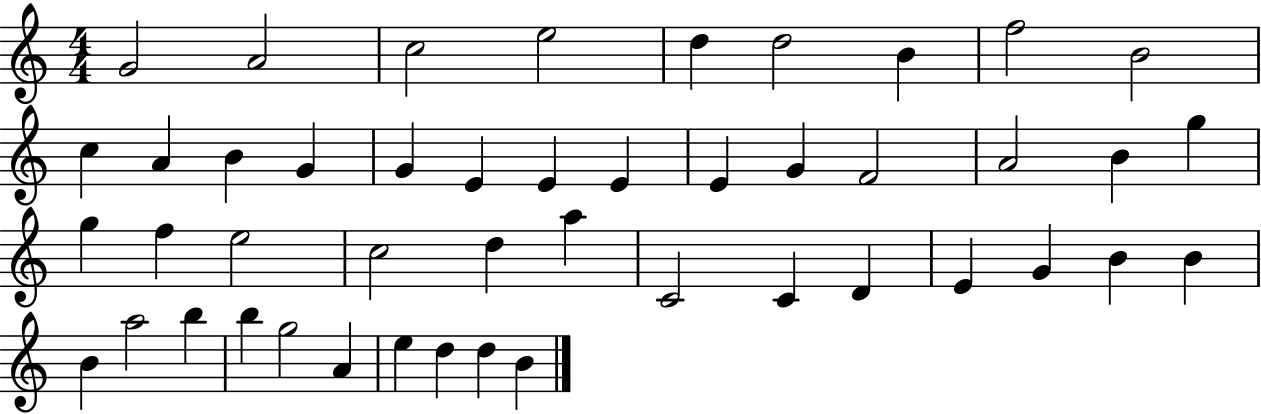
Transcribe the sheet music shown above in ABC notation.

X:1
T:
M:4/4
L:1/8
K:C
G4 A4 | c4 e4 | d2 d4 B2 | f4 B4 |
c2 A2 B2 G2 | G2 E2 E2 E2 | E2 G2 F4 | A4 B2 g2 |
g2 f2 e4 | c4 d2 a2 | C4 C2 D2 | E2 G2 B2 B2 |
B2 a4 b2 | b2 g4 A2 | e2 d2 d2 B2 |]